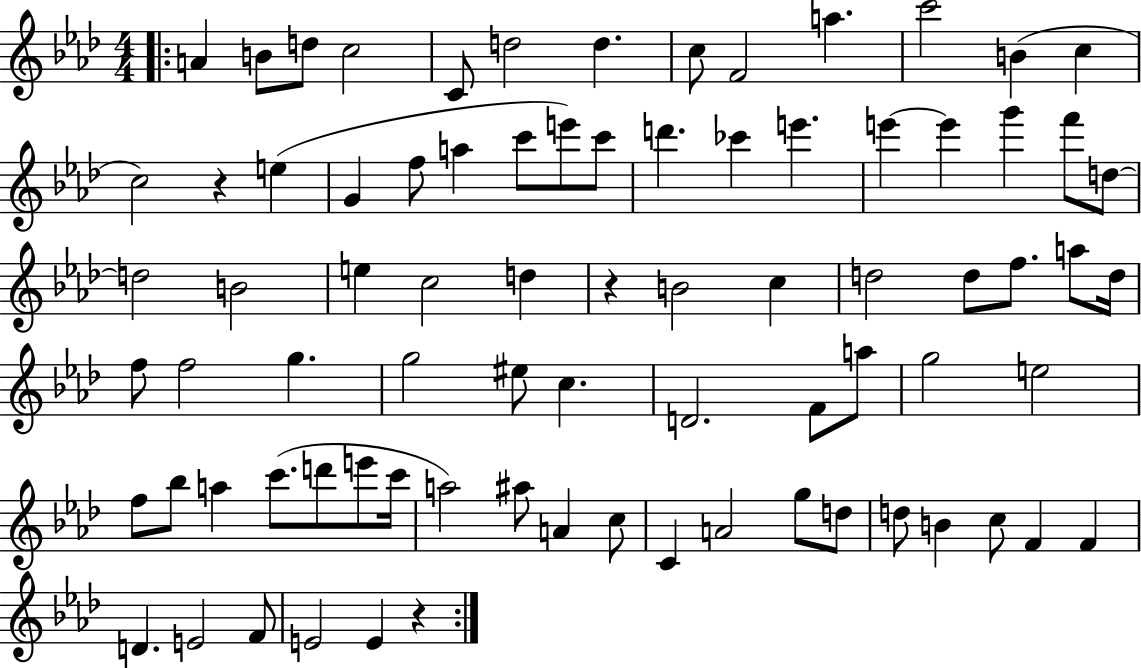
X:1
T:
M:4/4
L:1/8
K:Ab
|: =A2 =B =d c4 | C =d4 =d3 | c F4 =a3 | c'4 (=B2 c2 |
c4) z2 (=e2 | G2 f =a2 c' =e') c' | =d'3 _c'2 =e'3 | =e'2- =e'2 g'2 f' =d- |
=d4 =B4 | =e2 c4 =d2 | z2 =B4 c2 | =d4 =d f3/2 =a =d/2 |
f f4 g3 | g4 ^e c3 | =D6 F =a | g4 =e4 |
f b =a2 (c'3/2 =d' =e' c'/2 | =a4) ^a =A2 c | C2 =A4 g =d | =d =B2 c F2 F2 |
=D3 =E4 F | =E4 =E2 z2 :|